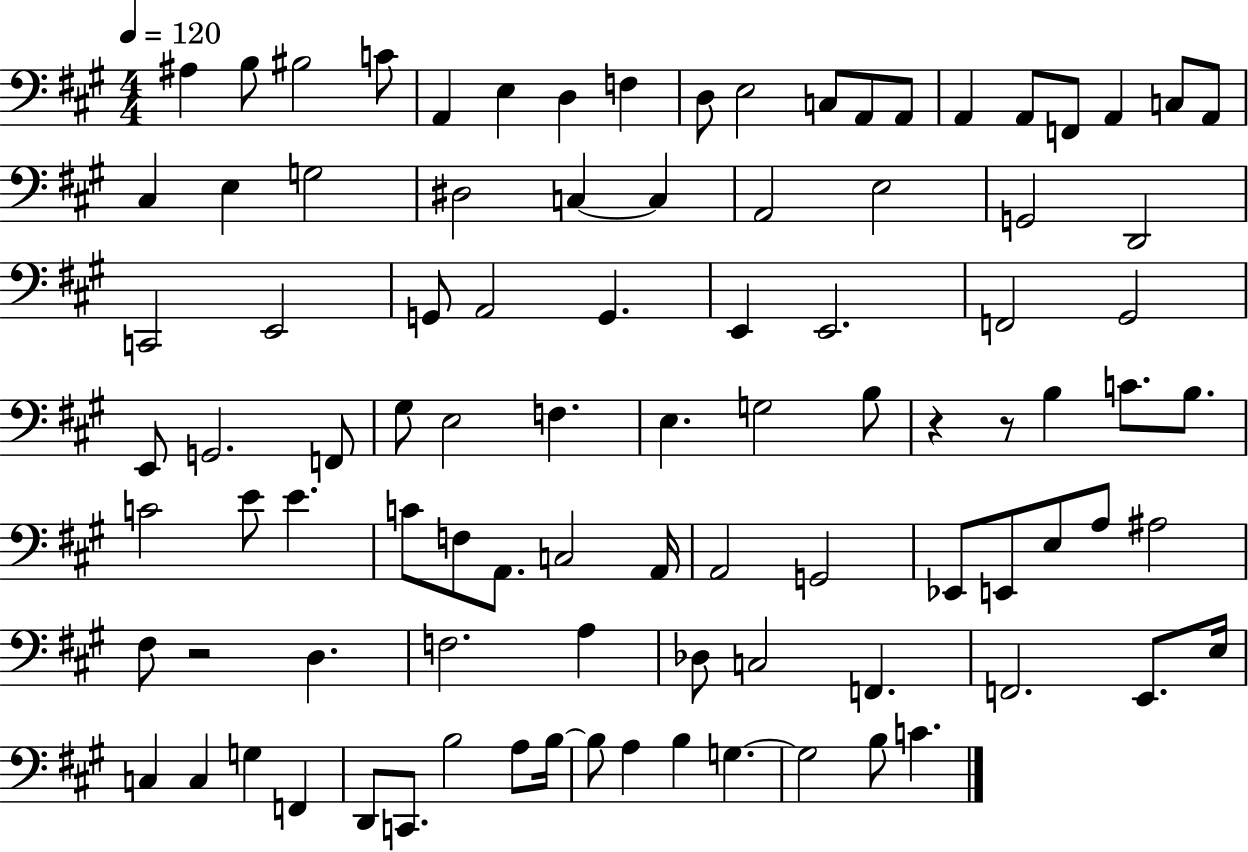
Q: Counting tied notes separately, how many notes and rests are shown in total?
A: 94